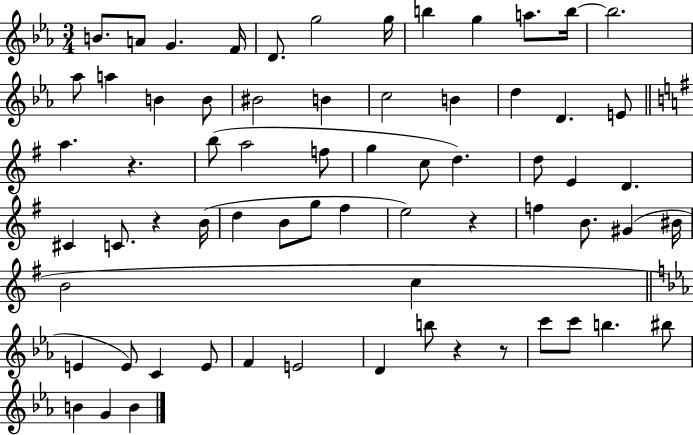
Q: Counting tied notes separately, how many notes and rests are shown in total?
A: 67